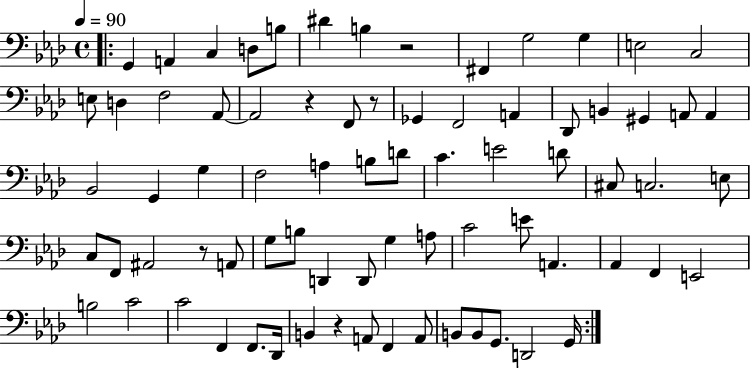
{
  \clef bass
  \time 4/4
  \defaultTimeSignature
  \key aes \major
  \tempo 4 = 90
  \repeat volta 2 { \bar ".|:" g,4 a,4 c4 d8 b8 | dis'4 b4 r2 | fis,4 g2 g4 | e2 c2 | \break e8 d4 f2 aes,8~ | aes,2 r4 f,8 r8 | ges,4 f,2 a,4 | des,8 b,4 gis,4 a,8 a,4 | \break bes,2 g,4 g4 | f2 a4 b8 d'8 | c'4. e'2 d'8 | cis8 c2. e8 | \break c8 f,8 ais,2 r8 a,8 | g8 b8 d,4 d,8 g4 a8 | c'2 e'8 a,4. | aes,4 f,4 e,2 | \break b2 c'2 | c'2 f,4 f,8. des,16 | b,4 r4 a,8 f,4 a,8 | b,8 b,8 g,8. d,2 g,16 | \break }
}